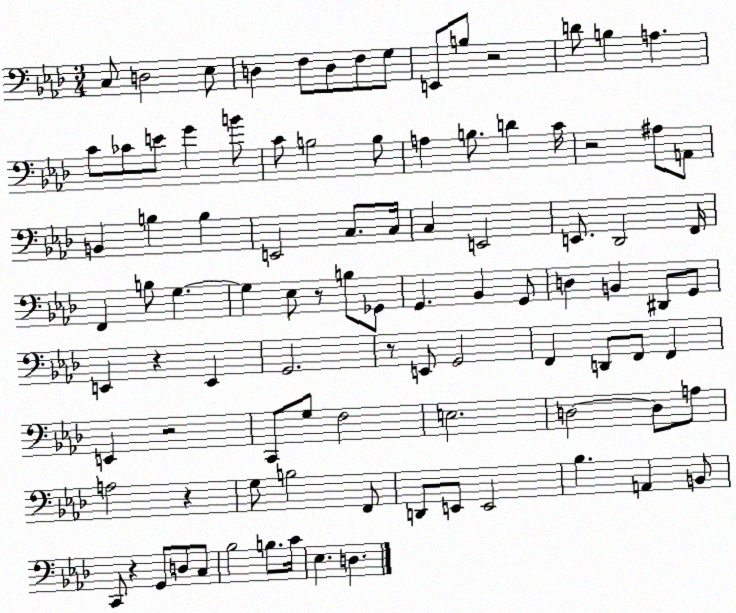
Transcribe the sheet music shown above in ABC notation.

X:1
T:
M:3/4
L:1/8
K:Ab clef=bass
C, =D,4 E, | =D,2 F, =D, F, G, | =E,, =B, z4 | =D =B,2 =A,3 |
C _C =E G2 =B | C =B,4 =B, | =A,2 =B,3/2 =D2 C/2 | z4 ^A, =A,, |
=B,,2 =B,2 =B,2 | =E,,4 C,3/2 C,/2 | C,2 =E,,4 | =E,,3/2 D,,4 F,,/2 |
F,,2 =B, G,3- | G,2 E, z =B, _G,, | G,,3 B,,2 G,, | =D,2 =B,,2 ^D,, G,, |
=E,,2 z2 =E,,2 | G,,6 | z =E,, G,,4 | F,,2 =D,, F,, F,,2 |
=E,,2 z4 | C,, G, F,4 | =E,6 | =D,4- =D, =A, |
=A,4 z2 | G, =B,4 F,, | =D,, =E,, =E,,4 | B,3 =A,,2 =B,, |
C,, z2 G,, =D, C, | B,4 =B,3/2 C/2 | E,3 =D,3 |]